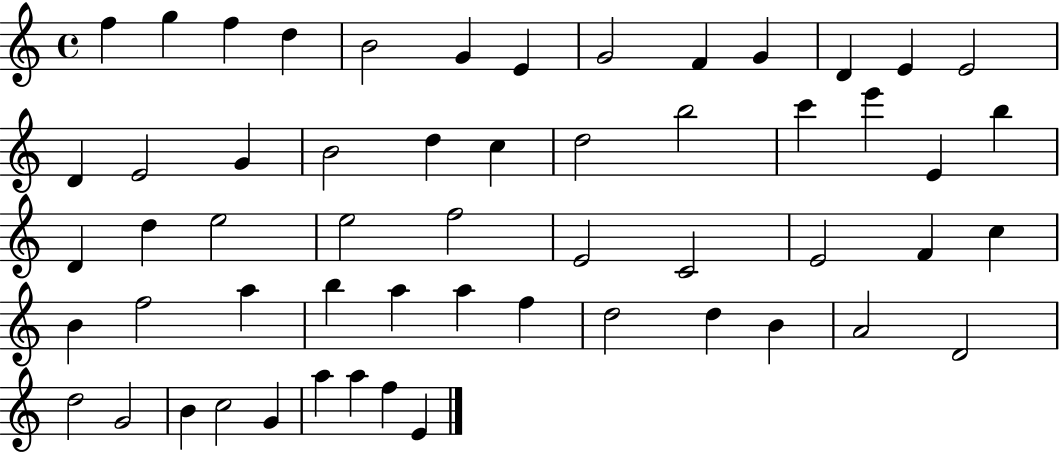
F5/q G5/q F5/q D5/q B4/h G4/q E4/q G4/h F4/q G4/q D4/q E4/q E4/h D4/q E4/h G4/q B4/h D5/q C5/q D5/h B5/h C6/q E6/q E4/q B5/q D4/q D5/q E5/h E5/h F5/h E4/h C4/h E4/h F4/q C5/q B4/q F5/h A5/q B5/q A5/q A5/q F5/q D5/h D5/q B4/q A4/h D4/h D5/h G4/h B4/q C5/h G4/q A5/q A5/q F5/q E4/q